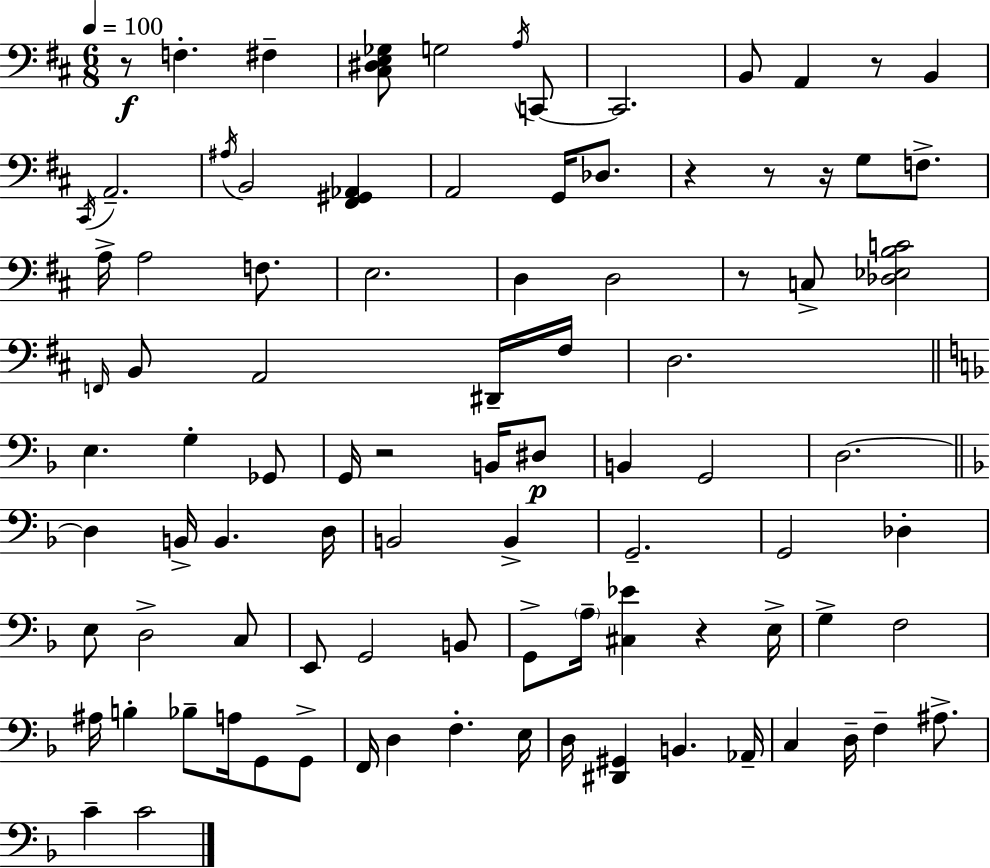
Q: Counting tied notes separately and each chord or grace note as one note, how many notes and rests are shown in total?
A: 92